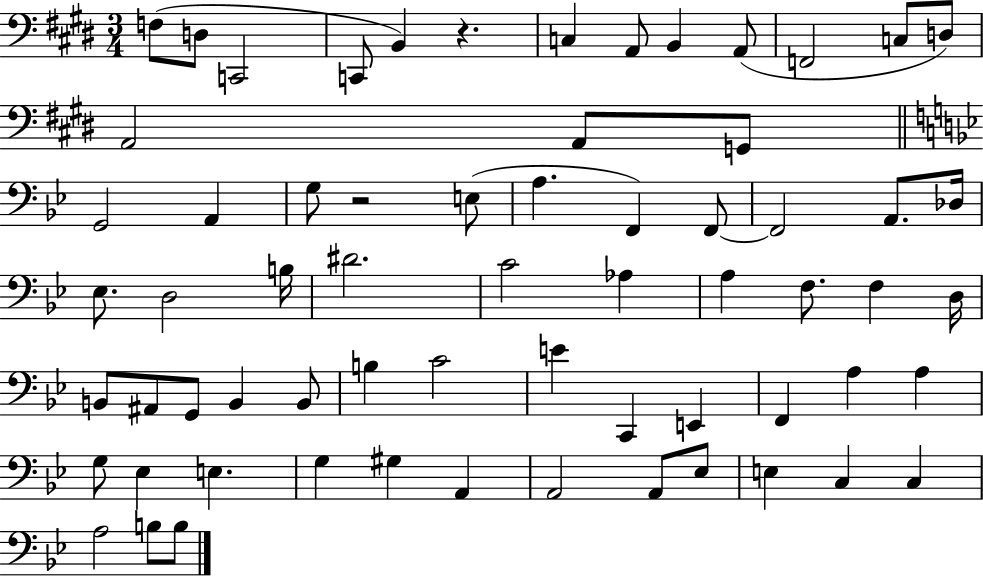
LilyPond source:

{
  \clef bass
  \numericTimeSignature
  \time 3/4
  \key e \major
  f8( d8 c,2 | c,8 b,4) r4. | c4 a,8 b,4 a,8( | f,2 c8 d8) | \break a,2 a,8 g,8 | \bar "||" \break \key g \minor g,2 a,4 | g8 r2 e8( | a4. f,4) f,8~ | f,2 a,8. des16 | \break ees8. d2 b16 | dis'2. | c'2 aes4 | a4 f8. f4 d16 | \break b,8 ais,8 g,8 b,4 b,8 | b4 c'2 | e'4 c,4 e,4 | f,4 a4 a4 | \break g8 ees4 e4. | g4 gis4 a,4 | a,2 a,8 ees8 | e4 c4 c4 | \break a2 b8 b8 | \bar "|."
}